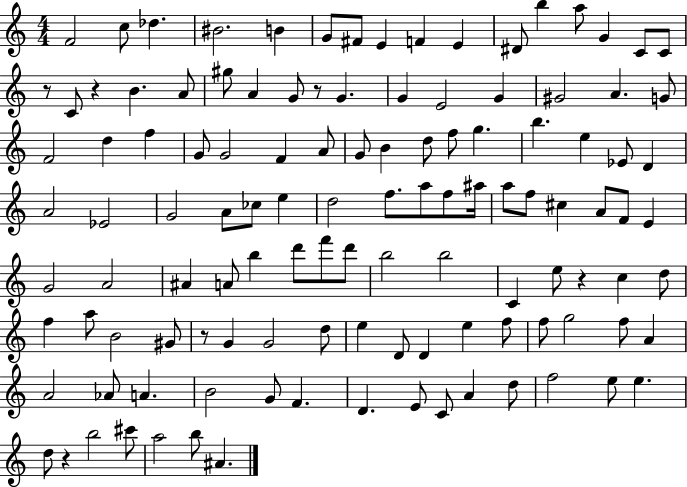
F4/h C5/e Db5/q. B#4/h. B4/q G4/e F#4/e E4/q F4/q E4/q D#4/e B5/q A5/e G4/q C4/e C4/e R/e C4/e R/q B4/q. A4/e G#5/e A4/q G4/e R/e G4/q. G4/q E4/h G4/q G#4/h A4/q. G4/e F4/h D5/q F5/q G4/e G4/h F4/q A4/e G4/e B4/q D5/e F5/e G5/q. B5/q. E5/q Eb4/e D4/q A4/h Eb4/h G4/h A4/e Cb5/e E5/q D5/h F5/e. A5/e F5/e A#5/s A5/e F5/e C#5/q A4/e F4/e E4/q G4/h A4/h A#4/q A4/e B5/q D6/e F6/e D6/e B5/h B5/h C4/q E5/e R/q C5/q D5/e F5/q A5/e B4/h G#4/e R/e G4/q G4/h D5/e E5/q D4/e D4/q E5/q F5/e F5/e G5/h F5/e A4/q A4/h Ab4/e A4/q. B4/h G4/e F4/q. D4/q. E4/e C4/e A4/q D5/e F5/h E5/e E5/q. D5/e R/q B5/h C#6/e A5/h B5/e A#4/q.